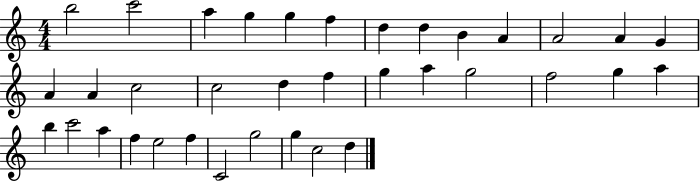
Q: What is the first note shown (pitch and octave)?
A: B5